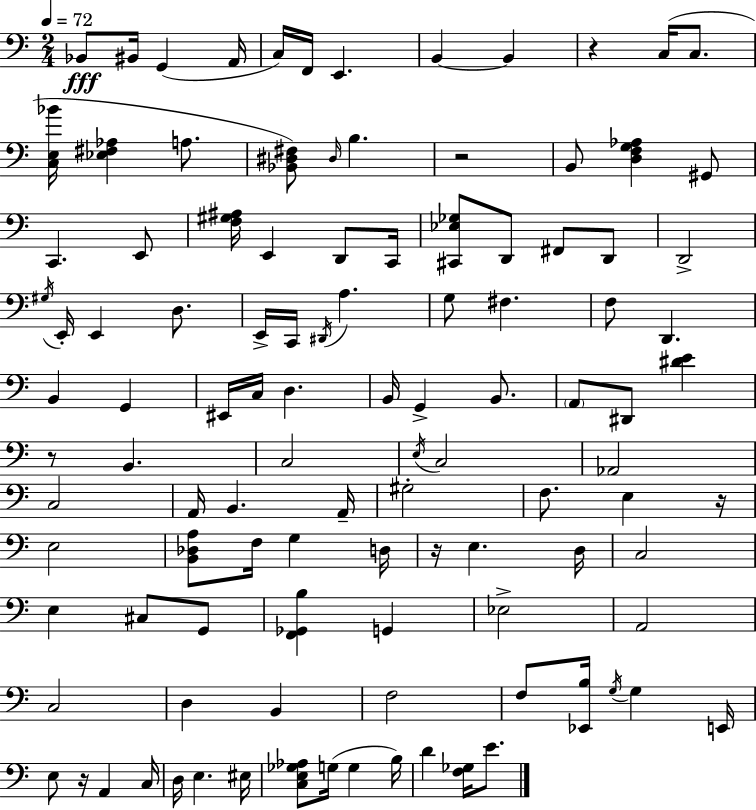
Bb2/e B#2/s G2/q A2/s C3/s F2/s E2/q. B2/q B2/q R/q C3/s C3/e. [C3,E3,Bb4]/s [Eb3,F#3,Ab3]/q A3/e. [Bb2,D#3,F#3]/e {D#3/s} B3/q. R/h B2/e [D3,F3,G3,Ab3]/q G#2/e C2/q. E2/e [F3,G#3,A#3]/s E2/q D2/e C2/s [C#2,Eb3,Gb3]/e D2/e F#2/e D2/e D2/h {G#3/s} E2/s E2/q D3/e. E2/s C2/s {D#2/s} A3/q. G3/e F#3/q. F3/e D2/q. B2/q G2/q E#2/s C3/s D3/q. B2/s G2/q B2/e. A2/e D#2/e [D#4,E4]/q R/e B2/q. C3/h {E3/s} C3/h Ab2/h C3/h A2/s B2/q. A2/s G#3/h F3/e. E3/q R/s E3/h [B2,Db3,A3]/e F3/s G3/q D3/s R/s E3/q. D3/s C3/h E3/q C#3/e G2/e [F2,Gb2,B3]/q G2/q Eb3/h A2/h C3/h D3/q B2/q F3/h F3/e [Eb2,B3]/s {G3/s} G3/q E2/s E3/e R/s A2/q C3/s D3/s E3/q. E#3/s [C3,E3,Gb3,Ab3]/e G3/s G3/q B3/s D4/q [F3,Gb3]/s E4/e.